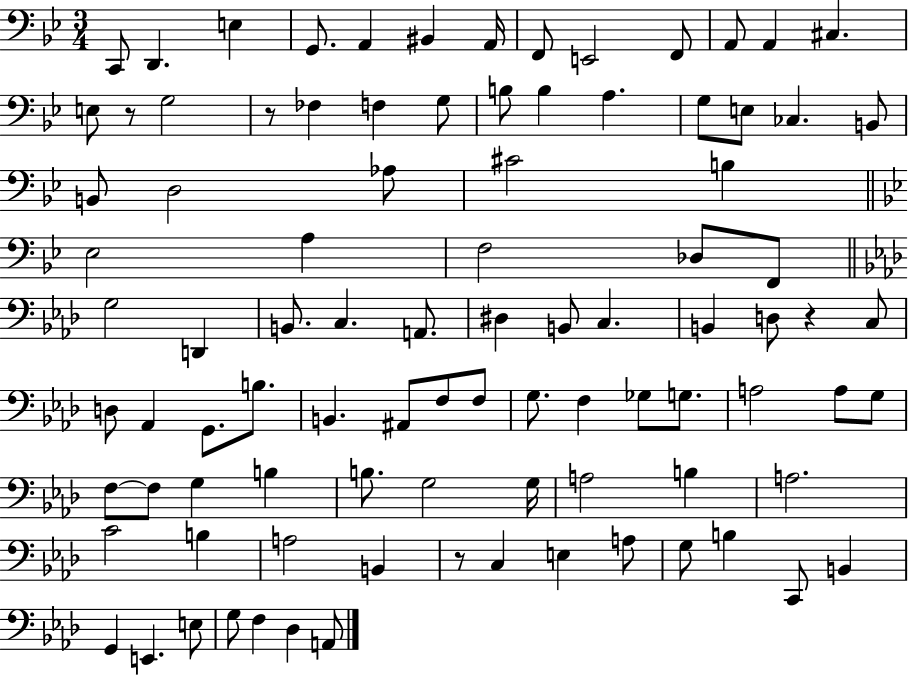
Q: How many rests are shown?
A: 4